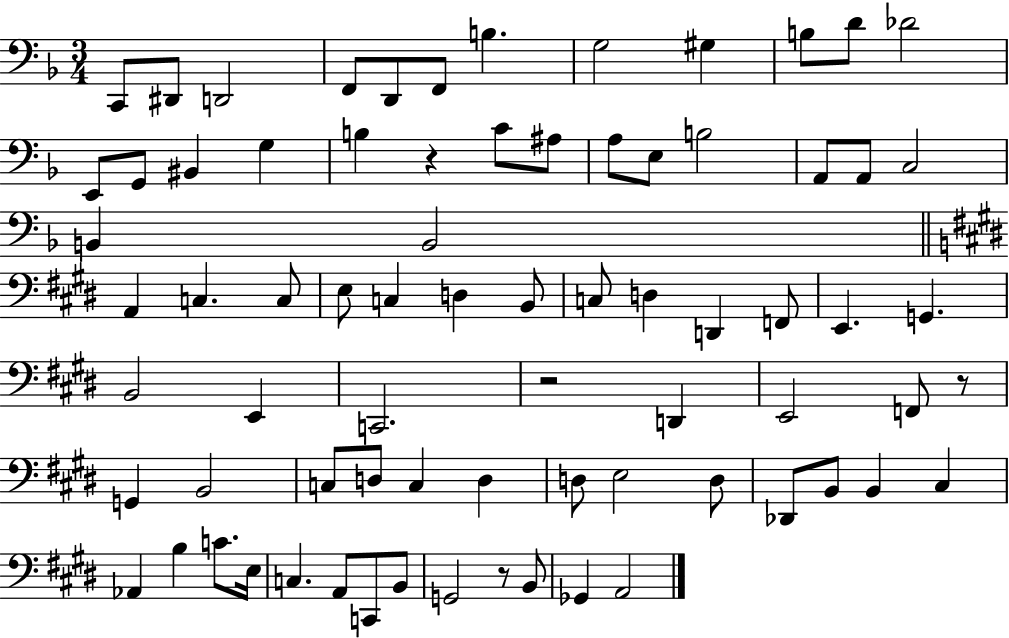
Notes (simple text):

C2/e D#2/e D2/h F2/e D2/e F2/e B3/q. G3/h G#3/q B3/e D4/e Db4/h E2/e G2/e B#2/q G3/q B3/q R/q C4/e A#3/e A3/e E3/e B3/h A2/e A2/e C3/h B2/q B2/h A2/q C3/q. C3/e E3/e C3/q D3/q B2/e C3/e D3/q D2/q F2/e E2/q. G2/q. B2/h E2/q C2/h. R/h D2/q E2/h F2/e R/e G2/q B2/h C3/e D3/e C3/q D3/q D3/e E3/h D3/e Db2/e B2/e B2/q C#3/q Ab2/q B3/q C4/e. E3/s C3/q. A2/e C2/e B2/e G2/h R/e B2/e Gb2/q A2/h